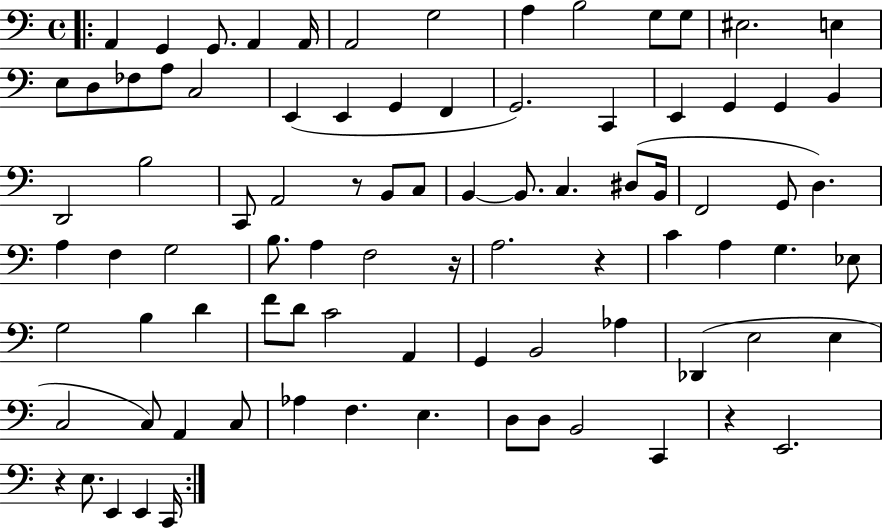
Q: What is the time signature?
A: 4/4